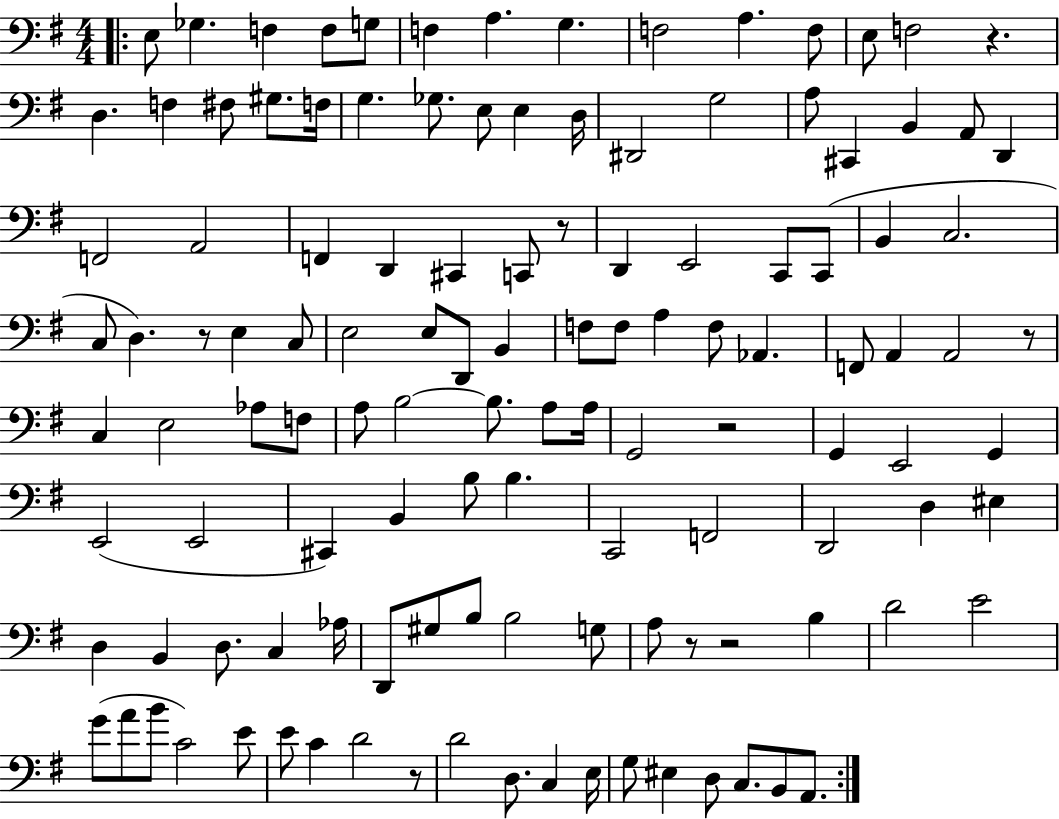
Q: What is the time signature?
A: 4/4